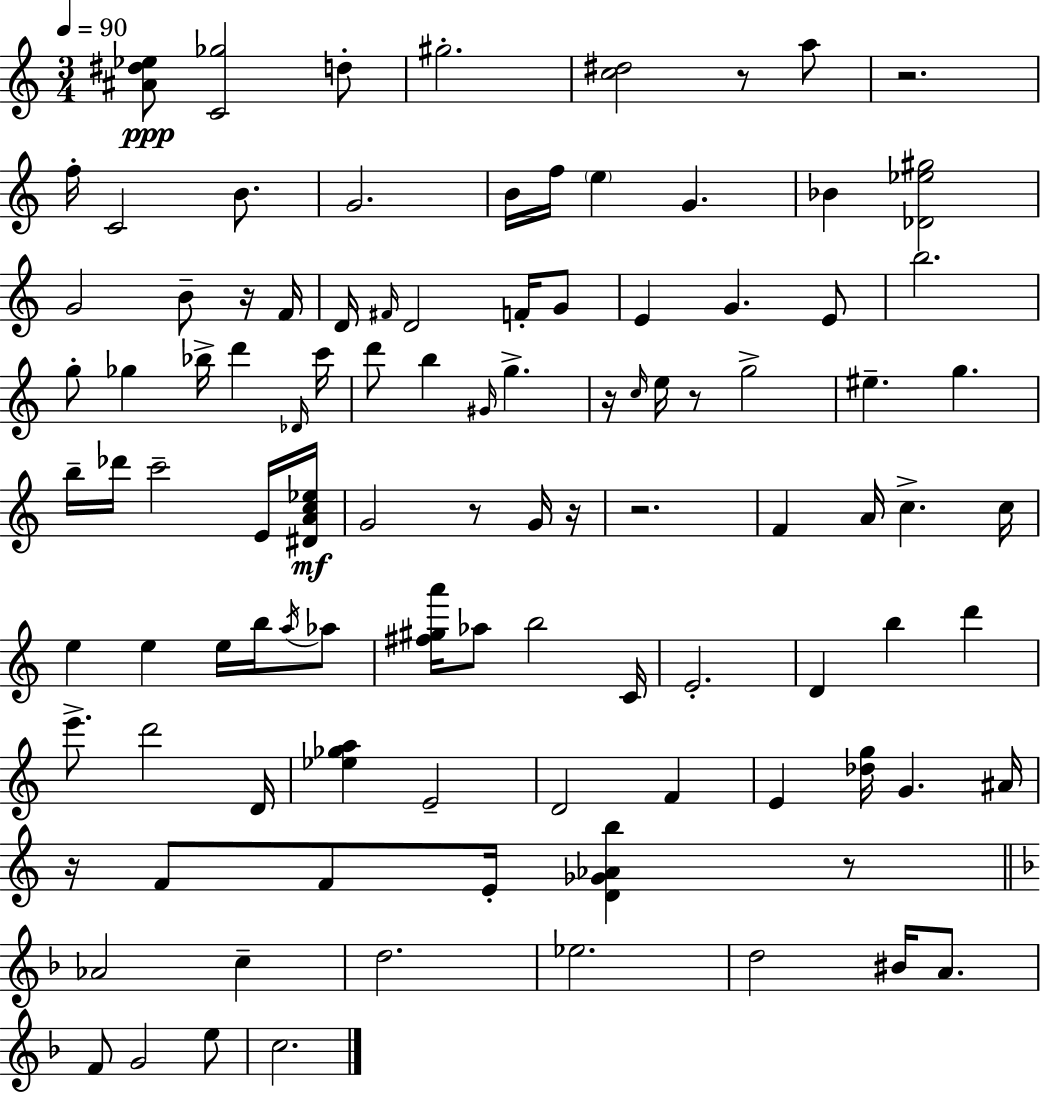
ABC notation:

X:1
T:
M:3/4
L:1/8
Q:1/4=90
K:C
!ppp![^A^d_e] [C_g]4 .=d | .^g6 | [c^d]4 z a | z6 |
.f/2 C4 B3/2 | G6 | B/2 f/2 e2 G3 | _B2 [_D_e^g]4 |
G4 !tenuto!B z/2 F/2 | D/2 {^F/2} D4 .=F/2 G | E2 G3 E | b6 |
.g _g2 !accent!_b/2 d'2 {_D/2} c'/2 | d' b2 {^G/2} !accent!=g3 | z/2 {c/2} e/2 z !accent!g4 | !tenuto!^e3 g3 |
!tenuto!b/2 _d'/2 !tenuto!c'4 E/2 !mf![^DAc_e]/2 | G4 z G/2 z/2 | z6 | F2 A/2 !accent!c3 c/2 |
e2 e2 e/2 b/2 {/a/2} _a | [^f^ga']/2 _a b4 C/2 | .E6 | D2 b2 d'2 |
!accent!e'3/2 d'4 D/2 | [_e_ga]2 !tenuto!=E4 | D4 F2 | E2 [_dg]/2 G3 ^A/2 |
z/2 F F .E/2 [D_G_Ab]2 z ||
K:Dm
_A4 !tenuto!c2 | d6 | _e6 | d4 ^B/2 A3/2 |
F G4 e | c6 |]